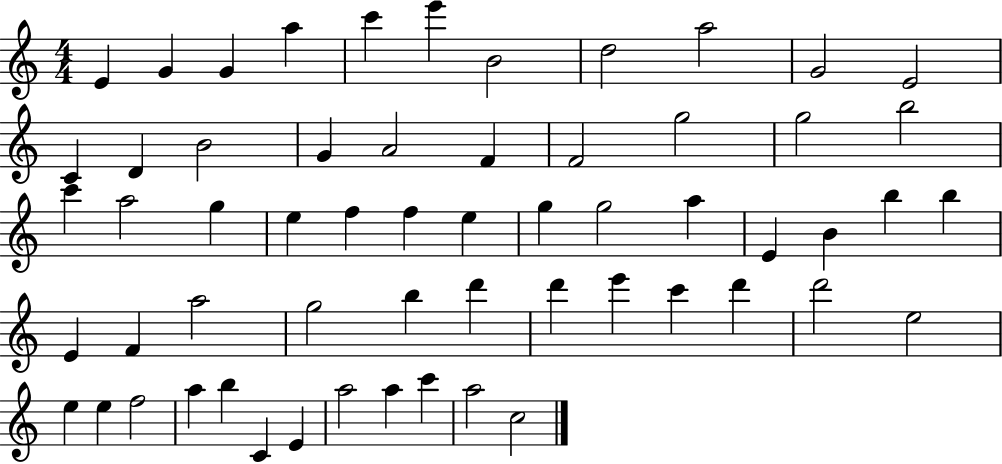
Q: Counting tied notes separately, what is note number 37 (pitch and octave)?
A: F4